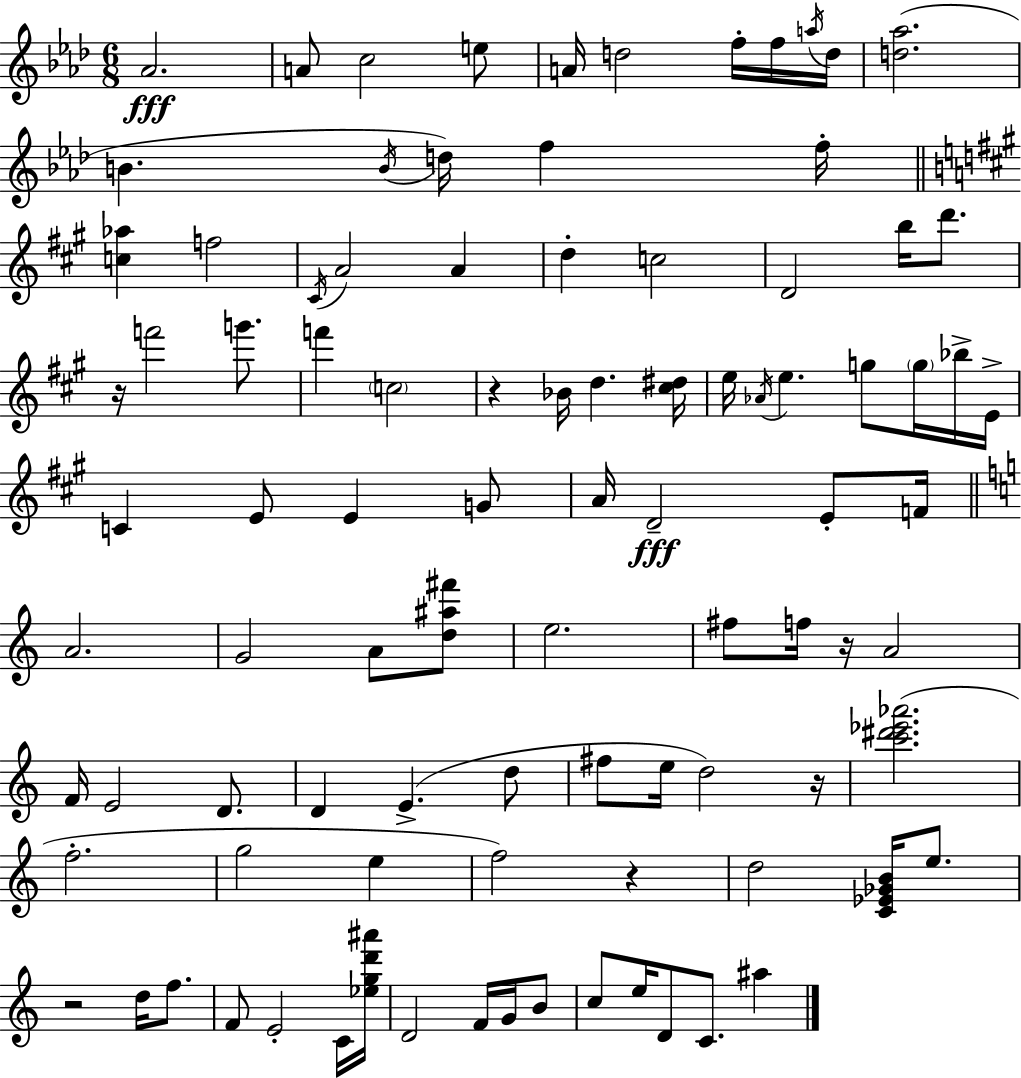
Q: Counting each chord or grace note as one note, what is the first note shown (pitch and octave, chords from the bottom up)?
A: Ab4